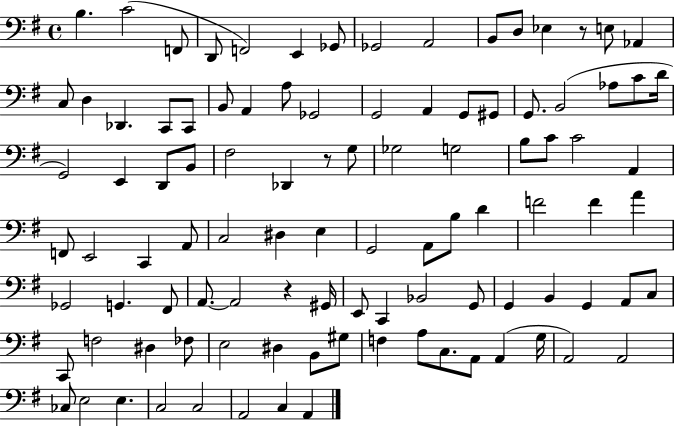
{
  \clef bass
  \time 4/4
  \defaultTimeSignature
  \key g \major
  b4. c'2( f,8 | d,8 f,2) e,4 ges,8 | ges,2 a,2 | b,8 d8 ees4 r8 e8 aes,4 | \break c8 d4 des,4. c,8 c,8 | b,8 a,4 a8 ges,2 | g,2 a,4 g,8 gis,8 | g,8. b,2( aes8 c'8 d'16 | \break g,2) e,4 d,8 b,8 | fis2 des,4 r8 g8 | ges2 g2 | b8 c'8 c'2 a,4 | \break f,8 e,2 c,4 a,8 | c2 dis4 e4 | g,2 a,8 b8 d'4 | f'2 f'4 a'4 | \break ges,2 g,4. fis,8 | a,8.~ a,2 r4 gis,16 | e,8 c,4 bes,2 g,8 | g,4 b,4 g,4 a,8 c8 | \break c,8 f2 dis4 fes8 | e2 dis4 b,8 gis8 | f4 a8 c8. a,8 a,4( g16 | a,2) a,2 | \break ces8 e2 e4. | c2 c2 | a,2 c4 a,4 | \bar "|."
}